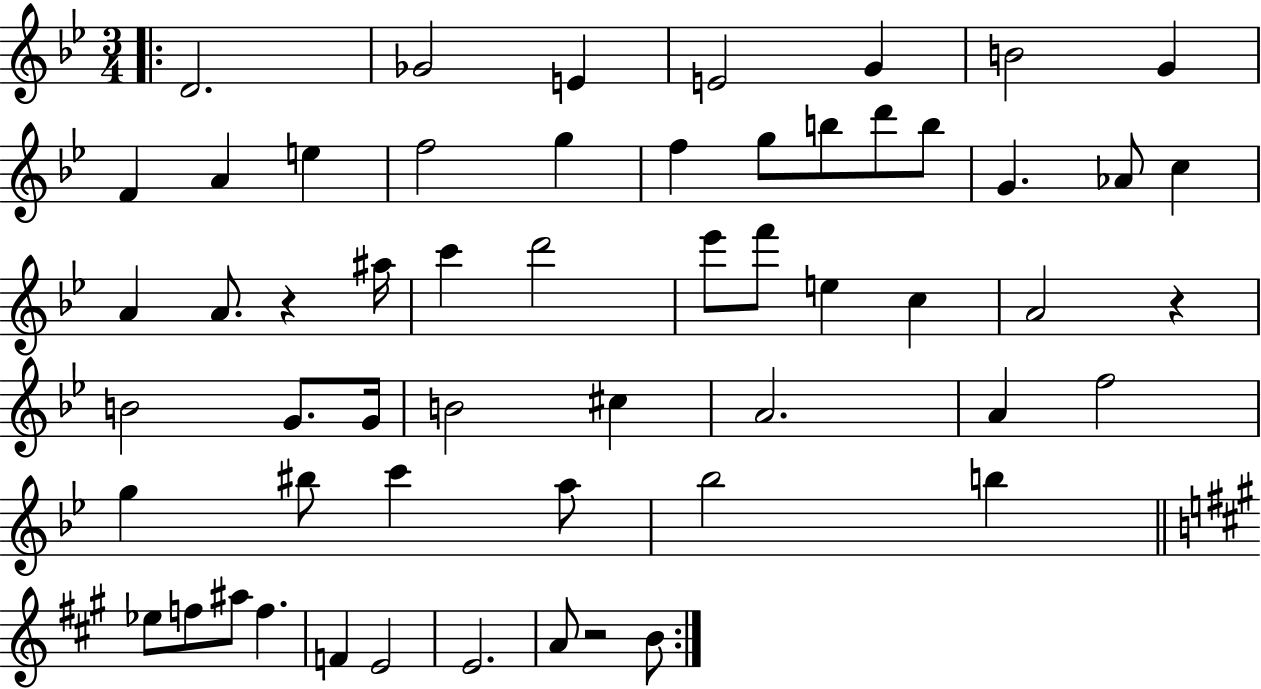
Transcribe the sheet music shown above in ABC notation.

X:1
T:
M:3/4
L:1/8
K:Bb
|: D6 | _G4 =E2 | =E4 G2 | =B4 G2 |
F2 A2 =e2 | f4 g2 | f2 g =b d' =b | G3 _A c2 |
A2 A3/2 z2 ^a/2 | c'2 d'4 | e' f' =e2 c2 | A4 z2 |
=B4 G3/2 G/2 | =B4 ^c2 | A6 | A2 f4 |
g2 ^b c'2 a | b4 =b2 ||
K:A
_e =f ^a =f3 | =F2 E4 | E6 | A z4 B :|